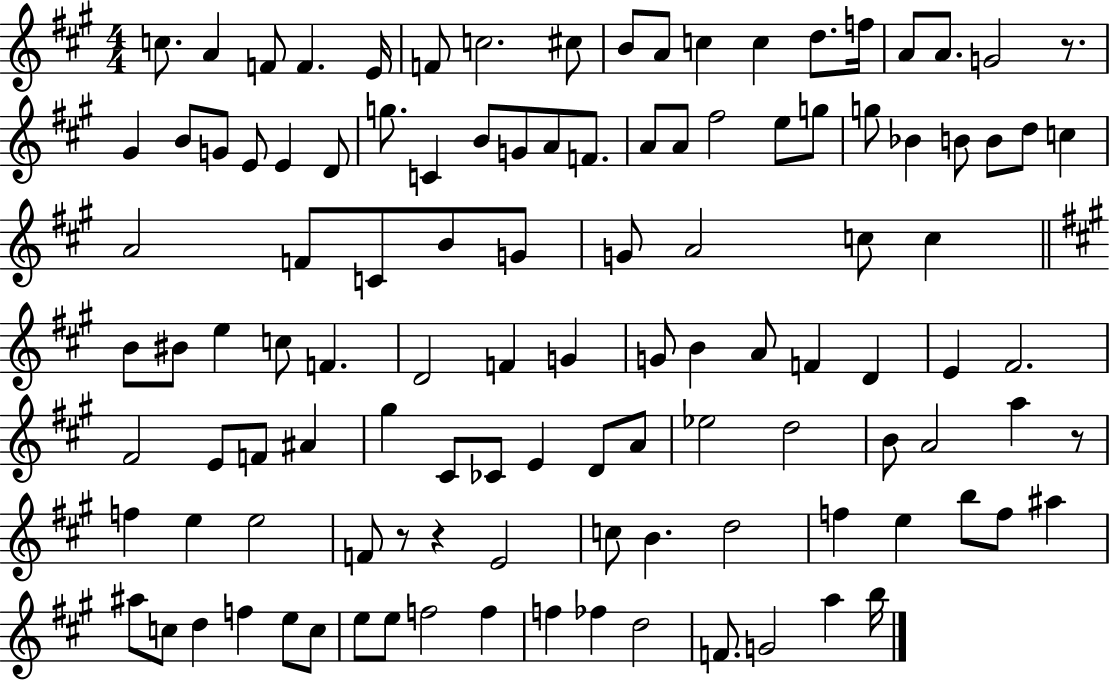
X:1
T:
M:4/4
L:1/8
K:A
=c3/2 A2 =F =F3 E/2 | =F =c6 ^c | B A =c2 =c2 d3/2 =f/2 | A A3/2 =G4 z3/2 |
G2 B =G E E2 D | =g3/2 =C2 B =G A =F3/2 | A A f4 e =g | =g _B2 =B =B d =c2 |
A4 =F =C B =G | =G A4 =c =c2 ||
K:A
B ^B e2 =c =F3 | D4 =F2 =G2 | =G B2 A =F2 D2 | E2 F6 |
F4 E =F ^A2 | g2 C _C E2 D A | _e4 d4 | B A4 a2 z |
=f2 e2 e4 | =F z z2 E4 | =c B3 d4 | =f2 e2 b =f ^a2 |
^a =c d2 =f2 e =c | e e =f4 =f2 | =f2 _f2 d4 | =F3/2 =G4 a2 b/2 |]